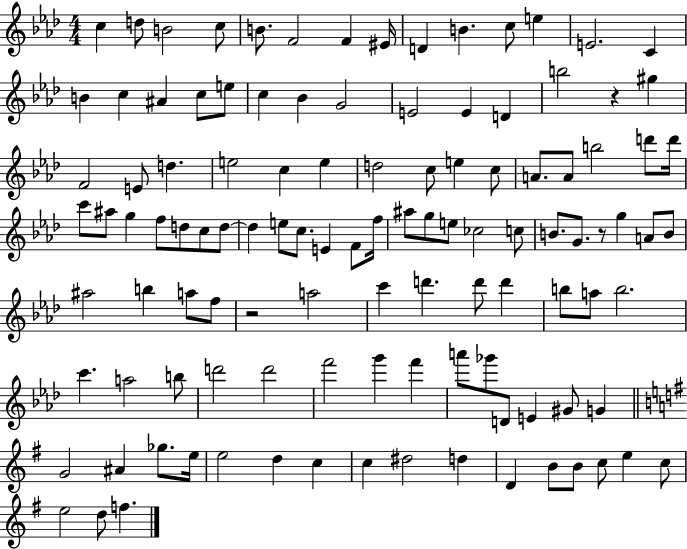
C5/q D5/e B4/h C5/e B4/e. F4/h F4/q E#4/s D4/q B4/q. C5/e E5/q E4/h. C4/q B4/q C5/q A#4/q C5/e E5/e C5/q Bb4/q G4/h E4/h E4/q D4/q B5/h R/q G#5/q F4/h E4/e D5/q. E5/h C5/q E5/q D5/h C5/e E5/q C5/e A4/e. A4/e B5/h D6/e D6/s C6/e A#5/e G5/q F5/e D5/e C5/e D5/e D5/q E5/e C5/e. E4/q F4/e F5/s A#5/e G5/e E5/e Cb5/h C5/e B4/e. G4/e. R/e G5/q A4/e B4/e A#5/h B5/q A5/e F5/e R/h A5/h C6/q D6/q. D6/e D6/q B5/e A5/e B5/h. C6/q. A5/h B5/e D6/h D6/h F6/h G6/q F6/q A6/e Gb6/e D4/e E4/q G#4/e G4/q G4/h A#4/q Gb5/e. E5/s E5/h D5/q C5/q C5/q D#5/h D5/q D4/q B4/e B4/e C5/e E5/q C5/e E5/h D5/e F5/q.